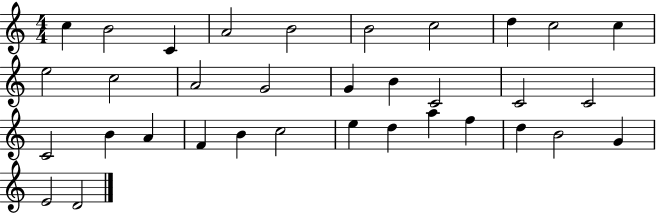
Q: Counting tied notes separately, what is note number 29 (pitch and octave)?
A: F5